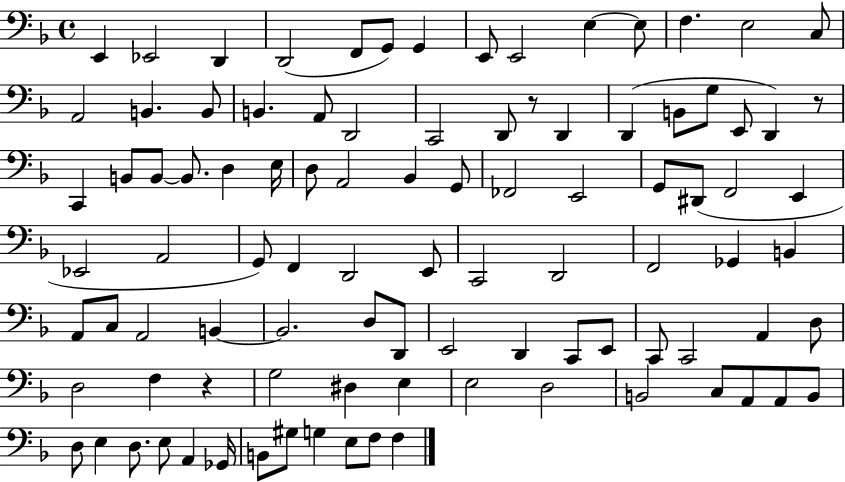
E2/q Eb2/h D2/q D2/h F2/e G2/e G2/q E2/e E2/h E3/q E3/e F3/q. E3/h C3/e A2/h B2/q. B2/e B2/q. A2/e D2/h C2/h D2/e R/e D2/q D2/q B2/e G3/e E2/e D2/q R/e C2/q B2/e B2/e B2/e. D3/q E3/s D3/e A2/h Bb2/q G2/e Fb2/h E2/h G2/e D#2/e F2/h E2/q Eb2/h A2/h G2/e F2/q D2/h E2/e C2/h D2/h F2/h Gb2/q B2/q A2/e C3/e A2/h B2/q B2/h. D3/e D2/e E2/h D2/q C2/e E2/e C2/e C2/h A2/q D3/e D3/h F3/q R/q G3/h D#3/q E3/q E3/h D3/h B2/h C3/e A2/e A2/e B2/e D3/e E3/q D3/e. E3/e A2/q Gb2/s B2/e G#3/e G3/q E3/e F3/e F3/q